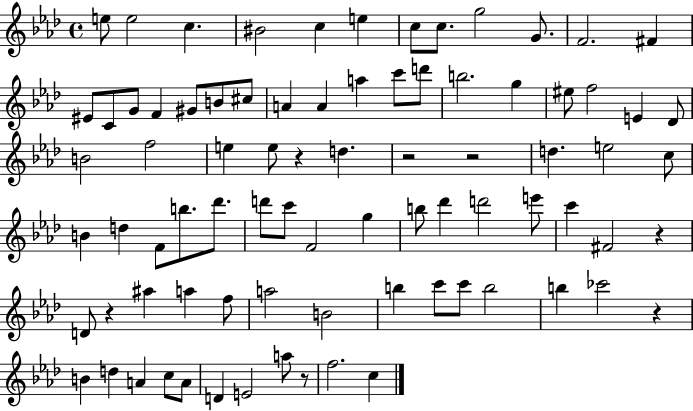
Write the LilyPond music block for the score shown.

{
  \clef treble
  \time 4/4
  \defaultTimeSignature
  \key aes \major
  e''8 e''2 c''4. | bis'2 c''4 e''4 | c''8 c''8. g''2 g'8. | f'2. fis'4 | \break eis'8 c'8 g'8 f'4 gis'8 b'8 cis''8 | a'4 a'4 a''4 c'''8 d'''8 | b''2. g''4 | eis''8 f''2 e'4 des'8 | \break b'2 f''2 | e''4 e''8 r4 d''4. | r2 r2 | d''4. e''2 c''8 | \break b'4 d''4 f'8 b''8. des'''8. | d'''8 c'''8 f'2 g''4 | b''8 des'''4 d'''2 e'''8 | c'''4 fis'2 r4 | \break d'8 r4 ais''4 a''4 f''8 | a''2 b'2 | b''4 c'''8 c'''8 b''2 | b''4 ces'''2 r4 | \break b'4 d''4 a'4 c''8 a'8 | d'4 e'2 a''8 r8 | f''2. c''4 | \bar "|."
}